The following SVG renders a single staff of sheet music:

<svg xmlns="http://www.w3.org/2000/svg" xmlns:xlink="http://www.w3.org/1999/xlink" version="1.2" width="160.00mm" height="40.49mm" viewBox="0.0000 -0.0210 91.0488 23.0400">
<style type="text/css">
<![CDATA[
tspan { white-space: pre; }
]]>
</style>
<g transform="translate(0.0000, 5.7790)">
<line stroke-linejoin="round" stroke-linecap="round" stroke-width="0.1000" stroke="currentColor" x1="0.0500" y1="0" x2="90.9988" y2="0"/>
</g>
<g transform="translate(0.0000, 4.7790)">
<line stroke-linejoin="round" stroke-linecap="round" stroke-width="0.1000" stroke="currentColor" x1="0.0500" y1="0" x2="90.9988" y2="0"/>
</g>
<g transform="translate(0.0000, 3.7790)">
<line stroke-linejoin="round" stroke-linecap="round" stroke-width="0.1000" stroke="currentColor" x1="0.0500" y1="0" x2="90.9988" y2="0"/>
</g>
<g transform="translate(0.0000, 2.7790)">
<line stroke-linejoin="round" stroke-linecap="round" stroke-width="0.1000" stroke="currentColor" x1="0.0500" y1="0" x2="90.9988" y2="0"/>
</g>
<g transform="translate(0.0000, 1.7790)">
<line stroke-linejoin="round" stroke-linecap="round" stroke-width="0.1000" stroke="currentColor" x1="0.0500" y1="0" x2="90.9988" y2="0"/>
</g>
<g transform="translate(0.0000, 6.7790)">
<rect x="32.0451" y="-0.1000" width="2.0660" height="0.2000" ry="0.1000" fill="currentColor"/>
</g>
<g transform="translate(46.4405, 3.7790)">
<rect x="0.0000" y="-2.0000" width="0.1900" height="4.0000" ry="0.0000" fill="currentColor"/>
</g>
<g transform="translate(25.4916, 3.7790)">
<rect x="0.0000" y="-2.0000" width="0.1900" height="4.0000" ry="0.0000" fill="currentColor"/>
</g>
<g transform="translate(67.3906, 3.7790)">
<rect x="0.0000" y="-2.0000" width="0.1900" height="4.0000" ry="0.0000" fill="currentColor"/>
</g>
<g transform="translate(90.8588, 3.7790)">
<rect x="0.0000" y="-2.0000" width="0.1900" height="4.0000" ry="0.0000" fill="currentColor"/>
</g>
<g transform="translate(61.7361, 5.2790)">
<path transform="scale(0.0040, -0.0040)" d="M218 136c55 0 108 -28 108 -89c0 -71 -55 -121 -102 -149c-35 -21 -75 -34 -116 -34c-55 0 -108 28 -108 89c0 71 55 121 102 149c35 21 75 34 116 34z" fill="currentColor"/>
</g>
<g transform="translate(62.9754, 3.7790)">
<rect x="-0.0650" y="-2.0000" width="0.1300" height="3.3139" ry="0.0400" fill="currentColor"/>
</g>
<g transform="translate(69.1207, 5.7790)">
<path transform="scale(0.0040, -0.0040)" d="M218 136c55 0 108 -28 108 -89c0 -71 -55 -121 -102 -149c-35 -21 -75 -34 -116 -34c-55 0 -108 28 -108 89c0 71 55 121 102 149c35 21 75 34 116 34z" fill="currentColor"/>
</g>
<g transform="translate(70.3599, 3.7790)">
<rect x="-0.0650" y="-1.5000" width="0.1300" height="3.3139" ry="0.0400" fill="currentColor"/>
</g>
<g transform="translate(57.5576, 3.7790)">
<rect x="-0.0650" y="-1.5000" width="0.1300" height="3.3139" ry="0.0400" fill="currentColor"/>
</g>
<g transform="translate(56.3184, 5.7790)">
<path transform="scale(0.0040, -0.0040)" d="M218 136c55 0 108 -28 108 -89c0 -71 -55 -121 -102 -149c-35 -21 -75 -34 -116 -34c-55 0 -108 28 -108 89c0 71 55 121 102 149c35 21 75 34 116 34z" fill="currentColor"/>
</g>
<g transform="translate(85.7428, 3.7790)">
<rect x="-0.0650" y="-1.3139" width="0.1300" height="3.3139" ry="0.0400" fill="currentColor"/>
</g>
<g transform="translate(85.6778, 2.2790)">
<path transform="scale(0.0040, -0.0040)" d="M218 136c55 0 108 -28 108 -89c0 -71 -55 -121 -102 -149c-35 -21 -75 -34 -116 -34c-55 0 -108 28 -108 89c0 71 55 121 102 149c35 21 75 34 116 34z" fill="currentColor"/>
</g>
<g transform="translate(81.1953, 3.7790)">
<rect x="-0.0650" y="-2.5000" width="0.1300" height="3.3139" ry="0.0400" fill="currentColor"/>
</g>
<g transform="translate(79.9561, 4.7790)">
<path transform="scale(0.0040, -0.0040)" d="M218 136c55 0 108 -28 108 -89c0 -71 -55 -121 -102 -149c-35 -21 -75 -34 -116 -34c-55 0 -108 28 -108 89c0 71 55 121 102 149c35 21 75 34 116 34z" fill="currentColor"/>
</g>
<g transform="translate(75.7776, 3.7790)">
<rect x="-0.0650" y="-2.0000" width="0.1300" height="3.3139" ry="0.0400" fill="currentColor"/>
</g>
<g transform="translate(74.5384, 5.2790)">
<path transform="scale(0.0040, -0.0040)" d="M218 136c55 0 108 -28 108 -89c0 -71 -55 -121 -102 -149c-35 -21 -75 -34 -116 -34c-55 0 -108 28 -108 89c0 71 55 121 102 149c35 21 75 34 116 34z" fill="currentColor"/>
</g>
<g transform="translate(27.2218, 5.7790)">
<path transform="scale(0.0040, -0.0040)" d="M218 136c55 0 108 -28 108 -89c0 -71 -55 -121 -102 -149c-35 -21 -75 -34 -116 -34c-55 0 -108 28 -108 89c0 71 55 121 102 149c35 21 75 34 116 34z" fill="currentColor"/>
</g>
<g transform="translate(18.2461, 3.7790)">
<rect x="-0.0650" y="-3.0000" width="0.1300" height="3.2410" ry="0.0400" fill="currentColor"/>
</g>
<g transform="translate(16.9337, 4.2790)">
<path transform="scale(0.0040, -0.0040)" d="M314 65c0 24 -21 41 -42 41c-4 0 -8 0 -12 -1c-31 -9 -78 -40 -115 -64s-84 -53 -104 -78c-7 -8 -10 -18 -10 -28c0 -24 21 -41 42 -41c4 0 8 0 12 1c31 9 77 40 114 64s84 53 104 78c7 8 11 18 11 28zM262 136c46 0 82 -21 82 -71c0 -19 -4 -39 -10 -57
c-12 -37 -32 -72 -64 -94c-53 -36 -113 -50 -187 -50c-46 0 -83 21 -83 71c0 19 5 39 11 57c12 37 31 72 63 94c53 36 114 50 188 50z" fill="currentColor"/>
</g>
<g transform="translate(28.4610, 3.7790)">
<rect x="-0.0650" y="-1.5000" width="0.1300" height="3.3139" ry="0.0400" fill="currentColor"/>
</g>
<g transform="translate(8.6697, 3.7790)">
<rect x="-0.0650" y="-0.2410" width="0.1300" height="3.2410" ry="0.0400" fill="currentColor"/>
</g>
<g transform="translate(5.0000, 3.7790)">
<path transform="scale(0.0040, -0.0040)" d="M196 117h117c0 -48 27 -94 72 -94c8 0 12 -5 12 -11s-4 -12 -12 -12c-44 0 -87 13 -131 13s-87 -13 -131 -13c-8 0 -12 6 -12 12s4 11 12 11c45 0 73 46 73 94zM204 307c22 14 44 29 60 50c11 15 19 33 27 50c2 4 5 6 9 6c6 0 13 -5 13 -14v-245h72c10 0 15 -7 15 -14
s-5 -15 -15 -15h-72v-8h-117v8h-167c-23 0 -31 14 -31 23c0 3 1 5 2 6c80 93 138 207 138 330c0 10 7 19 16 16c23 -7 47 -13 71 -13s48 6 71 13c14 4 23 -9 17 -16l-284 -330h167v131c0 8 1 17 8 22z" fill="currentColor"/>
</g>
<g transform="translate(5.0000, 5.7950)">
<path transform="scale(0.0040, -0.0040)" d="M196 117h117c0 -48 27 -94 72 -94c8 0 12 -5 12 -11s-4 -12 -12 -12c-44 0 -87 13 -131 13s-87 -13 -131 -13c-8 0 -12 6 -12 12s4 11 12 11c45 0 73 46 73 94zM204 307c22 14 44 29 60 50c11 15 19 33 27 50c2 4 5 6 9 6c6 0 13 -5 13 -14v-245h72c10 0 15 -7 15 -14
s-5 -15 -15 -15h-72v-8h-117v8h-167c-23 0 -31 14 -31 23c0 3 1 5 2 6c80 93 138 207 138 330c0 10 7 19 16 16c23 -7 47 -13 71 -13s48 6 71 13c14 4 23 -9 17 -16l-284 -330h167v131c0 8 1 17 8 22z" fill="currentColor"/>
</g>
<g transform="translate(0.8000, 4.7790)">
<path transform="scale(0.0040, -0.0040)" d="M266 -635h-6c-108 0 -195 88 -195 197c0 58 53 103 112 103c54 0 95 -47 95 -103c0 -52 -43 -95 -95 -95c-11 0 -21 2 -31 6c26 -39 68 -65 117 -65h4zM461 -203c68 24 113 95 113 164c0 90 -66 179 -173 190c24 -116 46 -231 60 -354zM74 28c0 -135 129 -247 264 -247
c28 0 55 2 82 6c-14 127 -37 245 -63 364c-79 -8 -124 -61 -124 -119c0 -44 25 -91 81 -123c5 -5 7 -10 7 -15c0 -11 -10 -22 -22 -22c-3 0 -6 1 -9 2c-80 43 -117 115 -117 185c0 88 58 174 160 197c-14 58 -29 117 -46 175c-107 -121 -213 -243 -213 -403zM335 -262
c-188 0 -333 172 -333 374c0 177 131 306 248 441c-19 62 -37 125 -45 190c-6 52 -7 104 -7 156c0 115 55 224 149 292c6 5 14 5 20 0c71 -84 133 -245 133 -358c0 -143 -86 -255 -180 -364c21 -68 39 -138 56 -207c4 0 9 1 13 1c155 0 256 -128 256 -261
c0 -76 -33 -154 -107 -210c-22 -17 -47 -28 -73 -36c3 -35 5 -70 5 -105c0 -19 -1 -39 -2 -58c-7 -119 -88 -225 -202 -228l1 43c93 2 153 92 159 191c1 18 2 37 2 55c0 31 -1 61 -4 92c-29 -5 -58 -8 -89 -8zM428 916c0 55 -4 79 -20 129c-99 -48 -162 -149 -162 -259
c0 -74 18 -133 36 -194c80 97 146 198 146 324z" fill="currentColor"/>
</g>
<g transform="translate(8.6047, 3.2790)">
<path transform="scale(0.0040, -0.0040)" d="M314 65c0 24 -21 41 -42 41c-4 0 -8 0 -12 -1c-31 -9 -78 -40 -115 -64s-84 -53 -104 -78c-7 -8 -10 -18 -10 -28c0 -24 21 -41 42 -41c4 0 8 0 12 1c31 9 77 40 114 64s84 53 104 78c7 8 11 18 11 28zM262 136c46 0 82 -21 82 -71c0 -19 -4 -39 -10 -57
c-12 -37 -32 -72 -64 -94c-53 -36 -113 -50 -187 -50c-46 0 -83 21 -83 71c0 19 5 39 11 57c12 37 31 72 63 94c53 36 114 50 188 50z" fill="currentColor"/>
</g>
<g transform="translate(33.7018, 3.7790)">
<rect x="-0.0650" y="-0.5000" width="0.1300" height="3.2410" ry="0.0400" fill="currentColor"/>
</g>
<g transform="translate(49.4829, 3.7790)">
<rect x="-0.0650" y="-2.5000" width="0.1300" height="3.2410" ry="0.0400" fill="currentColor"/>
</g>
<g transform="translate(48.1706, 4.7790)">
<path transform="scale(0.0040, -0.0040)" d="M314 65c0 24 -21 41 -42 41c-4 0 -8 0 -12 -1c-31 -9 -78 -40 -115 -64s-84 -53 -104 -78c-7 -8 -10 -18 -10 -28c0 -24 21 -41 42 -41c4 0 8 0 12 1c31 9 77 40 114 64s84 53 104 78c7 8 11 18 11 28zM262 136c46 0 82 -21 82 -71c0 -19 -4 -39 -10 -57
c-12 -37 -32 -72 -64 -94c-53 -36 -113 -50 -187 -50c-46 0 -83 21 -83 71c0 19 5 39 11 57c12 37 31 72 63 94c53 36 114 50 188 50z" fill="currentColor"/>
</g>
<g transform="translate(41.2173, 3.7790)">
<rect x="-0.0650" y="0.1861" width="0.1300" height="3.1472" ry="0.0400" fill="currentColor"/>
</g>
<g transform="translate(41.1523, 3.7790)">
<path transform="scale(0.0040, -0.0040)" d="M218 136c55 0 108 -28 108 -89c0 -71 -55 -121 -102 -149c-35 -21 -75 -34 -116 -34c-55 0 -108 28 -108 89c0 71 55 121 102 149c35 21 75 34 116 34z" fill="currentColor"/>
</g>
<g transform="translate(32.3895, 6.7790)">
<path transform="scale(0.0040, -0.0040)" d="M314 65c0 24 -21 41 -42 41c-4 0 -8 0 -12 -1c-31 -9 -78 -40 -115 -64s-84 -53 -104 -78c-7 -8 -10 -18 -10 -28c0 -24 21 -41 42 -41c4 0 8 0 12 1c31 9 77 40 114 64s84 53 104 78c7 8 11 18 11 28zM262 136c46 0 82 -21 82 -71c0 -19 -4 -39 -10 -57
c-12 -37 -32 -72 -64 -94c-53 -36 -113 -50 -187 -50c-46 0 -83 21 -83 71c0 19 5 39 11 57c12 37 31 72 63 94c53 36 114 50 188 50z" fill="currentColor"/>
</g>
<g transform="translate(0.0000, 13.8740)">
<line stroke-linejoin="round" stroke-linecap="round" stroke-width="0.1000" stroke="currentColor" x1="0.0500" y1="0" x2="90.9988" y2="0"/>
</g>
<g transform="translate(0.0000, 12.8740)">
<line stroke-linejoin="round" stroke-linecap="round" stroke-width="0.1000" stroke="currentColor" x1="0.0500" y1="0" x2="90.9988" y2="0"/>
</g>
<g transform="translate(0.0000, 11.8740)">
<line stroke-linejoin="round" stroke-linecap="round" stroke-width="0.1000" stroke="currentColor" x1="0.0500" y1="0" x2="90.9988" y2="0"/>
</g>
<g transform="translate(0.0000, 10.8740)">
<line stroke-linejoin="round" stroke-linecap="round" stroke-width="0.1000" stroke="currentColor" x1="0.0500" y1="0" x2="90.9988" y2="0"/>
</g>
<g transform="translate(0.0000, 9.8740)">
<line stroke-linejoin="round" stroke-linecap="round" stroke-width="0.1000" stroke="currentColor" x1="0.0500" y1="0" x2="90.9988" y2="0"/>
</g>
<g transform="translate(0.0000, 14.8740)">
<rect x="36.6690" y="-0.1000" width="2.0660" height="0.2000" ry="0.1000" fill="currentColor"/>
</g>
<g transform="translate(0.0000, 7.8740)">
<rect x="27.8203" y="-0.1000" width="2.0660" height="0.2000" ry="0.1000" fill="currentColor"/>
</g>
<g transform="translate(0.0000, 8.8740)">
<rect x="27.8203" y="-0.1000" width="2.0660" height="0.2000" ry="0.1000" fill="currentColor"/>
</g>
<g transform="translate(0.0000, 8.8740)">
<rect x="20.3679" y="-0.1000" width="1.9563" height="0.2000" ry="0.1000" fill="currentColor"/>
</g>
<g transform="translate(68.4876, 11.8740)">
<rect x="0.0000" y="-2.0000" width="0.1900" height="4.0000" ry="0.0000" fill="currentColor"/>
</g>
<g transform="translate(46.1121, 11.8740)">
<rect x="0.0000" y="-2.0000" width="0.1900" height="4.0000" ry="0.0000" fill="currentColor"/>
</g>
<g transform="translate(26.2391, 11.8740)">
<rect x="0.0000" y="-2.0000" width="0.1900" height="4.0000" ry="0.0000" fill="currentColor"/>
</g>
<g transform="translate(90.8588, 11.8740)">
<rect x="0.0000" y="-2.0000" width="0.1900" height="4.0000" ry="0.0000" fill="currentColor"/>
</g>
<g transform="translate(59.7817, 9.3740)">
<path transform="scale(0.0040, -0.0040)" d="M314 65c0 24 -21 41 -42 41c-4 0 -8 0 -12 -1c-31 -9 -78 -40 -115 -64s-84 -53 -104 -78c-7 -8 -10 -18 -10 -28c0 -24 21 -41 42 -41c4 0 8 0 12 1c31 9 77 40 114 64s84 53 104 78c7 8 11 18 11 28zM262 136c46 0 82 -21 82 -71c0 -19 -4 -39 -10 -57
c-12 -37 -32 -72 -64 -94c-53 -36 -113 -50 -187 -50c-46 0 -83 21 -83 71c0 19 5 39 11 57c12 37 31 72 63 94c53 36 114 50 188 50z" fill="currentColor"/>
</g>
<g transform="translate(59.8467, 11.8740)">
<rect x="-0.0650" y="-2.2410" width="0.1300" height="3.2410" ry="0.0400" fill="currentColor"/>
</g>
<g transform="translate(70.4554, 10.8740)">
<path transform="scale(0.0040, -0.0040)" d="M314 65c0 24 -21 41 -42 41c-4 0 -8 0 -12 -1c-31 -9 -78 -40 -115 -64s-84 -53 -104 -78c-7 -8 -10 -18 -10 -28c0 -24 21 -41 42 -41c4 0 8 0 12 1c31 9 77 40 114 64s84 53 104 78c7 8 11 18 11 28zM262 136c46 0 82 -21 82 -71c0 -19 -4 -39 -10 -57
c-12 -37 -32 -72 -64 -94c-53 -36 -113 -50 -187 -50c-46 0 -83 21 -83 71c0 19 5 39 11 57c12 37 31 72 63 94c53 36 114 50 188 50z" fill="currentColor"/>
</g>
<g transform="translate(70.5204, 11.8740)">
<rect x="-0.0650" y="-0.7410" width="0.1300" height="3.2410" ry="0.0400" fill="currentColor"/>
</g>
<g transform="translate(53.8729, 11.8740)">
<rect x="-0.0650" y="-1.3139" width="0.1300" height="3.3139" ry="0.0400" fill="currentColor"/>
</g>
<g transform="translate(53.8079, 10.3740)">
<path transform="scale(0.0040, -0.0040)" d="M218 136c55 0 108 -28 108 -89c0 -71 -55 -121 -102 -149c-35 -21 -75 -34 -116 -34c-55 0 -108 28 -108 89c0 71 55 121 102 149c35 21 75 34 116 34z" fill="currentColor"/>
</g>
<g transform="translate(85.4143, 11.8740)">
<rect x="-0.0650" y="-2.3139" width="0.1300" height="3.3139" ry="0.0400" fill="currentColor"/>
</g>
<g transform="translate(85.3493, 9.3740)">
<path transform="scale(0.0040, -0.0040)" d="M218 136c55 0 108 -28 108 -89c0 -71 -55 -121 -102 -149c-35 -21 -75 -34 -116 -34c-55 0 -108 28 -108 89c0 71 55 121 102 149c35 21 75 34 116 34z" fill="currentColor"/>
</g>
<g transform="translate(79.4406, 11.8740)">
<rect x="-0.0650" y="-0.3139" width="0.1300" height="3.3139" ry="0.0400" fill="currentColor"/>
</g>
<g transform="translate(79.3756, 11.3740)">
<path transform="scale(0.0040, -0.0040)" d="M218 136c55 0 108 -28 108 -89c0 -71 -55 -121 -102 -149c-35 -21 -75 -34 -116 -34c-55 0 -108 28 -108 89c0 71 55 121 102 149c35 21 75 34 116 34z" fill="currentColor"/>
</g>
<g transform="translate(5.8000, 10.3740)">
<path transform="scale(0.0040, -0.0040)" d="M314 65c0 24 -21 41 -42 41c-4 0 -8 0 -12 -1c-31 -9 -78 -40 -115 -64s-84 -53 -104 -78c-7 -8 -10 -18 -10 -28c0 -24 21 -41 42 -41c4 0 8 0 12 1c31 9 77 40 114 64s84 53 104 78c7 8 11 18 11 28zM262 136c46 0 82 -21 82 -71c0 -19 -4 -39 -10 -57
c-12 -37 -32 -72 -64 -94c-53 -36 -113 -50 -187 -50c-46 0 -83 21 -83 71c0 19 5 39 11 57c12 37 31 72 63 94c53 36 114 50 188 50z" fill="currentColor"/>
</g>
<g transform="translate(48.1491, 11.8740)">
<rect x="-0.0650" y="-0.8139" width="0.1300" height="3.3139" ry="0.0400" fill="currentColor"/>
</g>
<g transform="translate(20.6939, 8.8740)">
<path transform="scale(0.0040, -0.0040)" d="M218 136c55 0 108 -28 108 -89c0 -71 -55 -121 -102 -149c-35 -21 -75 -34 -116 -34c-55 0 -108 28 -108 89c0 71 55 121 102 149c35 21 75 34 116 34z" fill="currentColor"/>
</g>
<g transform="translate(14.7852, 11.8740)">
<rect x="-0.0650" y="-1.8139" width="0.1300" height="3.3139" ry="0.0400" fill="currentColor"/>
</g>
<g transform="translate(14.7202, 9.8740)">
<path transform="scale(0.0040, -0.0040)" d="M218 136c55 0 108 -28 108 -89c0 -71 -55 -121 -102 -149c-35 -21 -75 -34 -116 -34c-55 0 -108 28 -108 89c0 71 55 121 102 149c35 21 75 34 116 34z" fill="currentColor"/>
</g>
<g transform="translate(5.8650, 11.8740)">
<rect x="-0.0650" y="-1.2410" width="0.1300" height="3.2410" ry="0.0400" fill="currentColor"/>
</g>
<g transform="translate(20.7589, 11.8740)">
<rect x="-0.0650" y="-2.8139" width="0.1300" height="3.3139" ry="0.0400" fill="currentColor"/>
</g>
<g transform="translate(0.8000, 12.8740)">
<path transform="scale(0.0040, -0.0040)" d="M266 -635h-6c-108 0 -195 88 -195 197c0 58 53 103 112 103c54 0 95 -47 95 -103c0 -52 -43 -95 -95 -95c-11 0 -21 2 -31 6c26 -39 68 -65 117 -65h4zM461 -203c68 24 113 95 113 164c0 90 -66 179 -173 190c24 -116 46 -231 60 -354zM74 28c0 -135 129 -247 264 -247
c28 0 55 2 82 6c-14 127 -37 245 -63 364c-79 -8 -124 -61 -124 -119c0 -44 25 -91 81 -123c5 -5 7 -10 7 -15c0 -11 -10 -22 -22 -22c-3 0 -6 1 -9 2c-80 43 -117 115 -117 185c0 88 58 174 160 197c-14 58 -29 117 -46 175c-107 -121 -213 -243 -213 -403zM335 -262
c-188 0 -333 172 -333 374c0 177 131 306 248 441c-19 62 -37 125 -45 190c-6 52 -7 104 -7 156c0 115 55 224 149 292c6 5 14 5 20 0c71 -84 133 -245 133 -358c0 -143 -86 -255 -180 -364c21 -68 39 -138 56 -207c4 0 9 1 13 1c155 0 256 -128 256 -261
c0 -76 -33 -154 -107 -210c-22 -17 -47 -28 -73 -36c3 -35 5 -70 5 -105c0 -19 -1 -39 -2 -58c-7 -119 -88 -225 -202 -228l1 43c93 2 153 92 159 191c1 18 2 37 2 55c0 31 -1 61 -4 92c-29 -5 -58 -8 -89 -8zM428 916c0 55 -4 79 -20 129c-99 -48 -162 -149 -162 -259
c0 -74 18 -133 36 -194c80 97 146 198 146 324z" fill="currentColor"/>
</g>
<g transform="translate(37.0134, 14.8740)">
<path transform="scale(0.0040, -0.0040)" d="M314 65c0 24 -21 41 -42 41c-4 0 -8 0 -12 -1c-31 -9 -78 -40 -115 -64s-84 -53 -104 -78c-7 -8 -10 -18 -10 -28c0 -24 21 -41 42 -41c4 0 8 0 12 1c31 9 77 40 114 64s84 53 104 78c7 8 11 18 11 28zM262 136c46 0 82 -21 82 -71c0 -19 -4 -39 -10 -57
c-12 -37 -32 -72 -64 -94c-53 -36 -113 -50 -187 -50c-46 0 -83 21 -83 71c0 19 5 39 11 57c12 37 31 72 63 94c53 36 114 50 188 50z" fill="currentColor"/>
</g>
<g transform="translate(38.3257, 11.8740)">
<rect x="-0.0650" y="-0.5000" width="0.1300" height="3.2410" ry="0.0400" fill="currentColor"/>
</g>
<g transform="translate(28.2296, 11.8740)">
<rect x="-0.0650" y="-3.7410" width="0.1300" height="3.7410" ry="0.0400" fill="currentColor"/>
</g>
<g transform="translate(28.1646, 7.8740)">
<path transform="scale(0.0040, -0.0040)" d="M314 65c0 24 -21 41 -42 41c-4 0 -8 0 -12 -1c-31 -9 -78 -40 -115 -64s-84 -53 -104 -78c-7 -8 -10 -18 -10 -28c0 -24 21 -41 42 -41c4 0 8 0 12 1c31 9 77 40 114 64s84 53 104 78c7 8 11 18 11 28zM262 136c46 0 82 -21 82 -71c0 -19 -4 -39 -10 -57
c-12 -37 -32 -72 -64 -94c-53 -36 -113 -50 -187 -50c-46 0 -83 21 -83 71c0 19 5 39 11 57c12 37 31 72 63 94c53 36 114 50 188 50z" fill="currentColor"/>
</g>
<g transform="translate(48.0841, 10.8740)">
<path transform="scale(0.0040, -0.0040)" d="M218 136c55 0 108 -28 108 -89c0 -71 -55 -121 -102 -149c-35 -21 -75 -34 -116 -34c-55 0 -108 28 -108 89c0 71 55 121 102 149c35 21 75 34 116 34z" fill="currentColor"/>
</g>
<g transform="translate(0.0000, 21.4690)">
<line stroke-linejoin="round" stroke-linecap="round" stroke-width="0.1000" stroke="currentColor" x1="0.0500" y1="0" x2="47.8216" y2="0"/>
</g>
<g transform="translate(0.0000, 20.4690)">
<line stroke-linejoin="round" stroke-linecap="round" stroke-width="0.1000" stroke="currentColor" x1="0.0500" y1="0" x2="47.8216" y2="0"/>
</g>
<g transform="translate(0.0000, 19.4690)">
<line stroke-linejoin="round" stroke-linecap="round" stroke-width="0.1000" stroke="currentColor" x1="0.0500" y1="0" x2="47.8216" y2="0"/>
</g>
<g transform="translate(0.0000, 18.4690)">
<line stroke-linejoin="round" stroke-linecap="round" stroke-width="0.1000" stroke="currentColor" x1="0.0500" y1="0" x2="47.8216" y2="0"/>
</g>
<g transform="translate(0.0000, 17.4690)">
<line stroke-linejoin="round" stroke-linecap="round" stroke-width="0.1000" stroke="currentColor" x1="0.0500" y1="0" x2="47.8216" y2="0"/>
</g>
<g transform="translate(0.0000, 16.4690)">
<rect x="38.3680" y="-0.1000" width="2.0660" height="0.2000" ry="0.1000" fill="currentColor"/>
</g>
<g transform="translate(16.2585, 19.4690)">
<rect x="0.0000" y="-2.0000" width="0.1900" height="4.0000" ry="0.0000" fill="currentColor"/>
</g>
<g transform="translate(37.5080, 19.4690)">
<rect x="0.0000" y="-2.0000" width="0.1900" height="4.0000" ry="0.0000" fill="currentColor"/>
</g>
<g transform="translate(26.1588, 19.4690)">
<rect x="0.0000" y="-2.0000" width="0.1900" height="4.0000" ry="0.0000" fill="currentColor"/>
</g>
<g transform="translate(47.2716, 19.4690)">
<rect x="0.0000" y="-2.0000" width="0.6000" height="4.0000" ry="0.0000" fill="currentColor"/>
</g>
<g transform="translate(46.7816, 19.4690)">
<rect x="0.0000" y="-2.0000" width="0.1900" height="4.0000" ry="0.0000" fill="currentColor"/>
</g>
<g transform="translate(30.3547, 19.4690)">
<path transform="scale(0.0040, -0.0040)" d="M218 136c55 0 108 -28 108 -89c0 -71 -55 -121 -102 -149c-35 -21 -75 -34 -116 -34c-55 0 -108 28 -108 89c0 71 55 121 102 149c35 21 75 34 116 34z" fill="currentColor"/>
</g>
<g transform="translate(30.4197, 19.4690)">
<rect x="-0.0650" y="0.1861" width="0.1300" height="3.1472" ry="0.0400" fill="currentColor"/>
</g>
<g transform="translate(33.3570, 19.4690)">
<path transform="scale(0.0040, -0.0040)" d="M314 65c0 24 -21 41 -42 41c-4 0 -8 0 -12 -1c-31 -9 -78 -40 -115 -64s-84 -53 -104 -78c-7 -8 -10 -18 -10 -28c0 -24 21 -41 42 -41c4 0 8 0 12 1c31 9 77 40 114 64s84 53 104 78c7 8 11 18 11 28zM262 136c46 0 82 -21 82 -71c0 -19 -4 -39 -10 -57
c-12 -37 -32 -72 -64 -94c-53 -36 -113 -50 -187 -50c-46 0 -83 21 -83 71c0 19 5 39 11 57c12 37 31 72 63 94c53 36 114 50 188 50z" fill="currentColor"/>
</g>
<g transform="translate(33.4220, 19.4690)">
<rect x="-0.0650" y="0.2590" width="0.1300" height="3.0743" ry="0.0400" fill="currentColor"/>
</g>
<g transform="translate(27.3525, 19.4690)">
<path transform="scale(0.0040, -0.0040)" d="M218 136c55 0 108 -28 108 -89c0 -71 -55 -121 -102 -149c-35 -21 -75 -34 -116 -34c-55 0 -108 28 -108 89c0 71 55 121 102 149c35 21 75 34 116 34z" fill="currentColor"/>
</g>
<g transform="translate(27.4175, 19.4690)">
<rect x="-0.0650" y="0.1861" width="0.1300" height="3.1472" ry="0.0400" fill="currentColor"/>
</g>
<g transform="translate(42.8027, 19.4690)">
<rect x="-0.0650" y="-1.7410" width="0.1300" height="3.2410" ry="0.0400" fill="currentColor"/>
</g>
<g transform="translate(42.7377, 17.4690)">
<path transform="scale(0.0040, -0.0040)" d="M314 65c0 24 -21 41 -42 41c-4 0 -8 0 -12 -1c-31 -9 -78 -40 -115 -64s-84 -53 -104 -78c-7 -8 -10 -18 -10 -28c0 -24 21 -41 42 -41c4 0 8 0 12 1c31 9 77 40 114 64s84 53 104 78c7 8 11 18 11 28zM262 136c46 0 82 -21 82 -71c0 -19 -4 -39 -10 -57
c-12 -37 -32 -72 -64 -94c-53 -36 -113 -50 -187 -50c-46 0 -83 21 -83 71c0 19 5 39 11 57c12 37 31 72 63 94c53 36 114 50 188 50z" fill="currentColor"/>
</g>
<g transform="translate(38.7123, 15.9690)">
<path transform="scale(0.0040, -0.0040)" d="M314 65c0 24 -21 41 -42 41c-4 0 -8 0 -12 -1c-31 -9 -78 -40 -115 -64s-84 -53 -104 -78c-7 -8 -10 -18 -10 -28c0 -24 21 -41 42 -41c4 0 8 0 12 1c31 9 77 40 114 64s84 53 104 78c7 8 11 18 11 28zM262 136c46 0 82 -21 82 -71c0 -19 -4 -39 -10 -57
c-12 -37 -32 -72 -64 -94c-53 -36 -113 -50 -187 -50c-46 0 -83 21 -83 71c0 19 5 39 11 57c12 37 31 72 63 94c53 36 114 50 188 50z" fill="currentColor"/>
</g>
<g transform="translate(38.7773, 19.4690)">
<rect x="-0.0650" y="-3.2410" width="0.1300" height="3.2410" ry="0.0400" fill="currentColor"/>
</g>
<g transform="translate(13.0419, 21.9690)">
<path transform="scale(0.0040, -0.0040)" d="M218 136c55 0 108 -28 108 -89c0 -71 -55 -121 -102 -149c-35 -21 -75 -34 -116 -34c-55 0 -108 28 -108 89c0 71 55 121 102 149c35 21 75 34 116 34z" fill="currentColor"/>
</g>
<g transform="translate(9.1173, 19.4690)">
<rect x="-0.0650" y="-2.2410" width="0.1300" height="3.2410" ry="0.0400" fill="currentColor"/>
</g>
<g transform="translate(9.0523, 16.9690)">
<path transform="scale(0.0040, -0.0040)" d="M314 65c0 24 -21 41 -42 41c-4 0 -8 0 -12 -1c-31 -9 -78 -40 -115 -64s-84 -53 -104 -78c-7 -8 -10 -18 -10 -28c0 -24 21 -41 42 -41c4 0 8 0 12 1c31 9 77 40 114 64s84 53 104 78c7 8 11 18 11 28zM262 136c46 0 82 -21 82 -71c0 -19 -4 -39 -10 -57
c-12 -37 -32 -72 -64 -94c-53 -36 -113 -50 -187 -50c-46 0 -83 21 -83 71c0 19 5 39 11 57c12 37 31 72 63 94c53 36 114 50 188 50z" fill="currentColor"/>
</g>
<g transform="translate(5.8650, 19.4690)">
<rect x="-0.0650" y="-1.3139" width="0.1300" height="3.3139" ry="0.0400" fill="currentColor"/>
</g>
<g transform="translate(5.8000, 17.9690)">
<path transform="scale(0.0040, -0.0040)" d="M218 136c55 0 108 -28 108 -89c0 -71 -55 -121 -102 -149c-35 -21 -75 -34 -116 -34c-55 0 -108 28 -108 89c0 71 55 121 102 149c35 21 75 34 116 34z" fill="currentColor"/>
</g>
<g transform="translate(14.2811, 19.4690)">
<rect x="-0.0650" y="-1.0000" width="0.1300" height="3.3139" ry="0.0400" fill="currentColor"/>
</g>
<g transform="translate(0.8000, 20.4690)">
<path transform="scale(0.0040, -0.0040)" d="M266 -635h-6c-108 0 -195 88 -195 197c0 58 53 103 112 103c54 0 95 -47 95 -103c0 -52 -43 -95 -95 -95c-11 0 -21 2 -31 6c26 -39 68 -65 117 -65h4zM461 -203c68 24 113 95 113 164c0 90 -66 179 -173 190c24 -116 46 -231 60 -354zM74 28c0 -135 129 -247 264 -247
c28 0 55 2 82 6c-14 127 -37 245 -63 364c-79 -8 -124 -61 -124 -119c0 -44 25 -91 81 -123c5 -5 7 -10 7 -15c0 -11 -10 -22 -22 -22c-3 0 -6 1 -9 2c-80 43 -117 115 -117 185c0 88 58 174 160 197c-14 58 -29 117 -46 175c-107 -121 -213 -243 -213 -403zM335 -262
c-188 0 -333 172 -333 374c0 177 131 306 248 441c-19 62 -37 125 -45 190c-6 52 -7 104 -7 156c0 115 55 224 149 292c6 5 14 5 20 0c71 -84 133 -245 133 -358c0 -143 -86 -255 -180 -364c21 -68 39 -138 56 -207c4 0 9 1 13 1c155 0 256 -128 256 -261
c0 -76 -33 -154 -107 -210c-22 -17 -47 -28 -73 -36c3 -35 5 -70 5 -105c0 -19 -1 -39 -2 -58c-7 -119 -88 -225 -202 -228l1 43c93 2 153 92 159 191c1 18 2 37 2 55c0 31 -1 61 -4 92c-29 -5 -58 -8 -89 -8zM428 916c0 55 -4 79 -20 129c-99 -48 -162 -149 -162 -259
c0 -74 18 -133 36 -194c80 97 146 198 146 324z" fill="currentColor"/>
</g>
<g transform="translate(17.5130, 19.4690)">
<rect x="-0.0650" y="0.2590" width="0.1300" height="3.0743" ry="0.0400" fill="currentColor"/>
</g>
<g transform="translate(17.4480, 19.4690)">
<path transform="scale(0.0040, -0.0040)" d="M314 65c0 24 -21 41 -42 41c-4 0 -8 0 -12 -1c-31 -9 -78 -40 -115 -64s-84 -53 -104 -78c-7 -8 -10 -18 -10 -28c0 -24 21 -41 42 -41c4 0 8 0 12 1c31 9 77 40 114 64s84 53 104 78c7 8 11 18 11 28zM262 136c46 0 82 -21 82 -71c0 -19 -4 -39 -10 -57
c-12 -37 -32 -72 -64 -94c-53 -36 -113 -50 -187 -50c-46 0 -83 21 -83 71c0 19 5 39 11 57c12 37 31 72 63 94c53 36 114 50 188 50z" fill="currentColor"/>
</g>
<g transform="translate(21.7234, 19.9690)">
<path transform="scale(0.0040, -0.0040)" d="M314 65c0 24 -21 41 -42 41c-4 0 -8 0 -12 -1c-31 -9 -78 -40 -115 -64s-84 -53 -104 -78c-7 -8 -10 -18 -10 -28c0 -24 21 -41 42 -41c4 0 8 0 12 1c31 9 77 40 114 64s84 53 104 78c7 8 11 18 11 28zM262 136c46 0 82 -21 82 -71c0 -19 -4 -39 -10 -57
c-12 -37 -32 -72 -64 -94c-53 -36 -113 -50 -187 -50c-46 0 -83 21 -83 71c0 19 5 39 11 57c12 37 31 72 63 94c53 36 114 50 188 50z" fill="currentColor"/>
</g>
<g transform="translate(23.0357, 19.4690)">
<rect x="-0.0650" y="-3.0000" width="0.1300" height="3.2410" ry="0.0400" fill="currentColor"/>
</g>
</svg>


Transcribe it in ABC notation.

X:1
T:
M:4/4
L:1/8
K:C
c4 A4 | E2 C4 B2 | G4 E2 F2 | E2 F2 G2 e2 |
e4 f2 a2 | c'4 C4 | d2 e2 g4 | d4 c2 g2 |
e2 g4 D2 | B4 A4 | B2 B2 B4 | b4 f4 |]